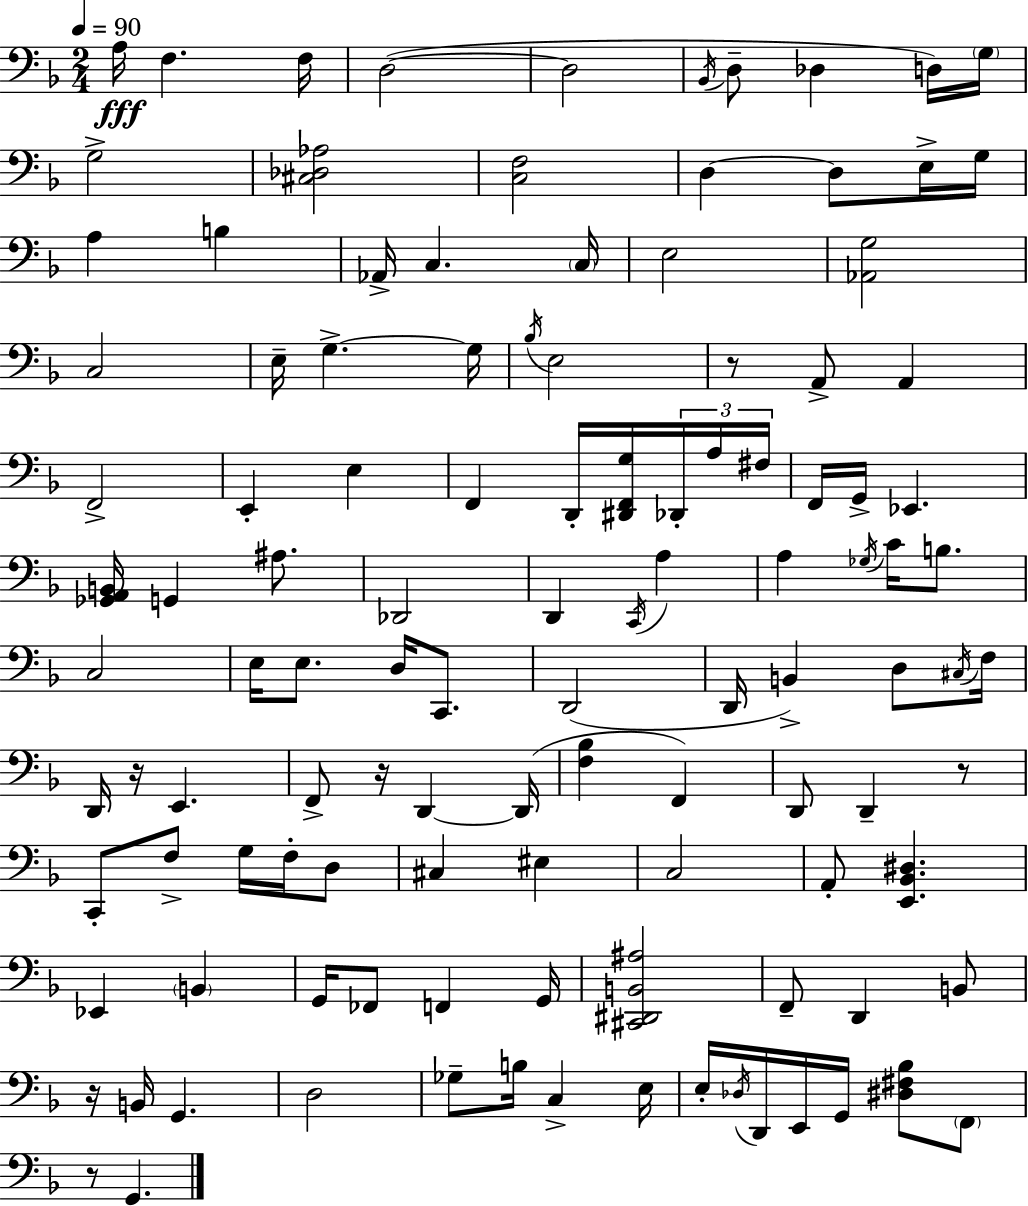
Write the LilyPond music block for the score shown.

{
  \clef bass
  \numericTimeSignature
  \time 2/4
  \key f \major
  \tempo 4 = 90
  a16\fff f4. f16 | d2~( | d2 | \acciaccatura { bes,16 } d8-- des4 d16) \parenthesize g16 | \break g2-> | <cis des aes>2 | <c f>2 | d4~ d8 e16-> g16 | \break a4 b4 | aes,16-> c4. \parenthesize c16 | e2 | <aes, g>2 | \break c2 | e16-- g4.->~ g16 | \acciaccatura { bes16 } e2 | r8 a,8-> a,4 | \break f,2-> | e,4-. e4 | f,4 d,16-. <dis, f, g>16 \tuplet 3/2 { des,16-. a16 fis16 } | f,16 g,16-> ees,4. | \break <ges, a, b,>16 g,4 ais8. | des,2 | d,4 \acciaccatura { c,16 } a4 | a4 \acciaccatura { ges16 } c'16 b8. | \break c2 | e16 e8. d16 c,8. | d,2( | d,16 b,4->) d8 \acciaccatura { cis16 } f16 | \break d,16 r16 e,4. | f,8-> r16 d,4~ d,16( | <f bes>4 f,4) | d,8 d,4-- r8 | \break c,8-. f8-> g16 f16-. d8 | cis4 eis4 | c2 | a,8-. <e, bes, dis>4. | \break ees,4 \parenthesize b,4 | g,16 fes,8 f,4 g,16 | <cis, dis, b, ais>2 | f,8-- d,4 b,8 | \break r16 b,16 g,4. | d2 | ges8-- b16 c4-> e16 | e16-. \acciaccatura { des16 } d,16 e,16 g,16 <dis fis bes>8 \parenthesize f,8 | \break r8 g,4. | \bar "|."
}